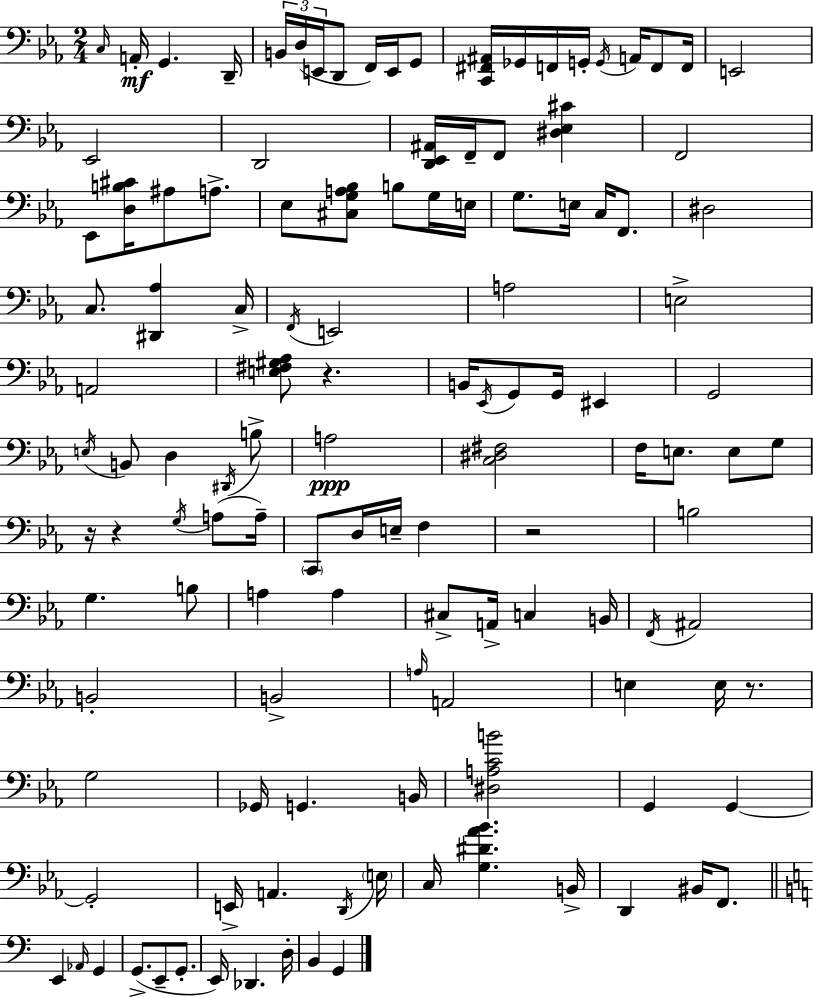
{
  \clef bass
  \numericTimeSignature
  \time 2/4
  \key c \minor
  \grace { c16 }\mf a,16-. g,4. d,16-- | \tuplet 3/2 { b,16 d16( e,16 } d,8 f,16) e,16 g,8 | <c, fis, ais,>16 ges,16 f,16 g,16-. \acciaccatura { g,16 } a,16 f,8 f,16 | e,2 | \break ees,2 | d,2 | <d, ees, ais,>16 f,16-- f,8 <dis ees cis'>4 | f,2 | \break ees,8 <d b cis'>16 ais8 a8.-> | ees8 <cis g a bes>8 b8 g16 e16 | g8. e16 c16 f,8. | dis2 | \break c8. <dis, aes>4 c16-> | \acciaccatura { f,16 } e,2 | a2 | e2-> | \break a,2 | <e fis gis aes>8 r4. | b,16 \acciaccatura { ees,16 } g,8 g,16 eis,4 | g,2 | \break \acciaccatura { e16 } b,8 d4 \acciaccatura { dis,16 } b8-> | a2\ppp | <c dis fis>2 | f16 e8. e8 g8 | \break r16 r4 \acciaccatura { g16 }( a8 a16--) | \parenthesize c,8 d16 e16-- f4 | r2 | b2 | \break g4. b8 | a4 a4 | cis8-> a,16-> c4 b,16 | \acciaccatura { f,16 } ais,2 | \break b,2-. | b,2-> | \grace { a16 } a,2 | e4 e16 r8. | \break g2 | ges,16 g,4. b,16 | <dis a c' b'>2 | g,4 g,4~ | \break g,2-. | e,16-> a,4. \acciaccatura { d,16 } \parenthesize e16 | c16 <g dis' aes' bes'>4. b,16-> | d,4 bis,16 f,8. | \break \bar "||" \break \key c \major e,4 \grace { aes,16 } g,4 | g,8.->( e,8-- g,8.-. | e,16) des,4. d16-. | b,4 g,4 | \break \bar "|."
}